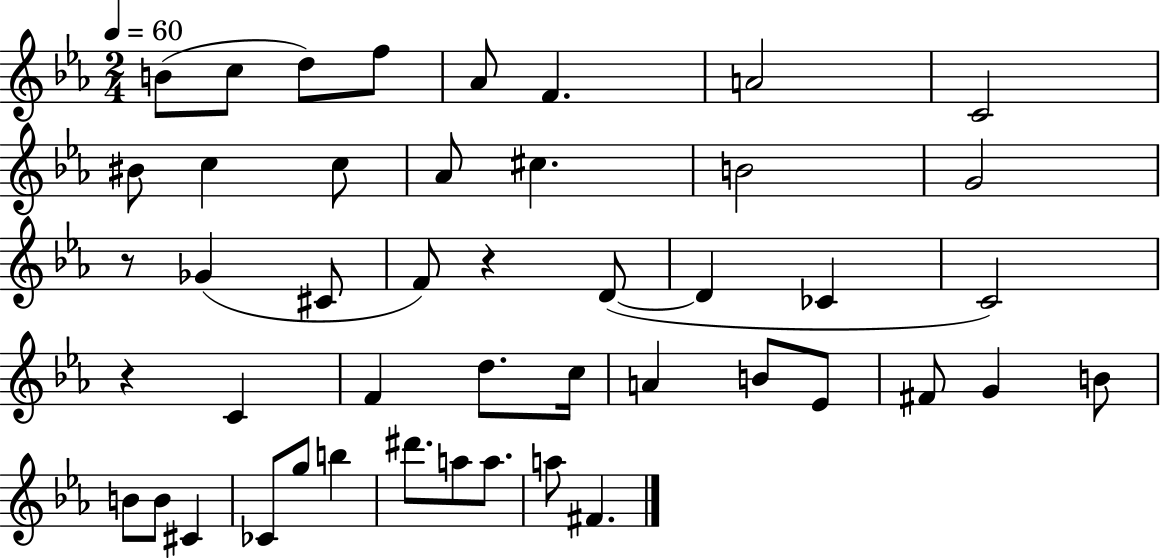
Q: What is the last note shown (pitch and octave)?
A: F#4